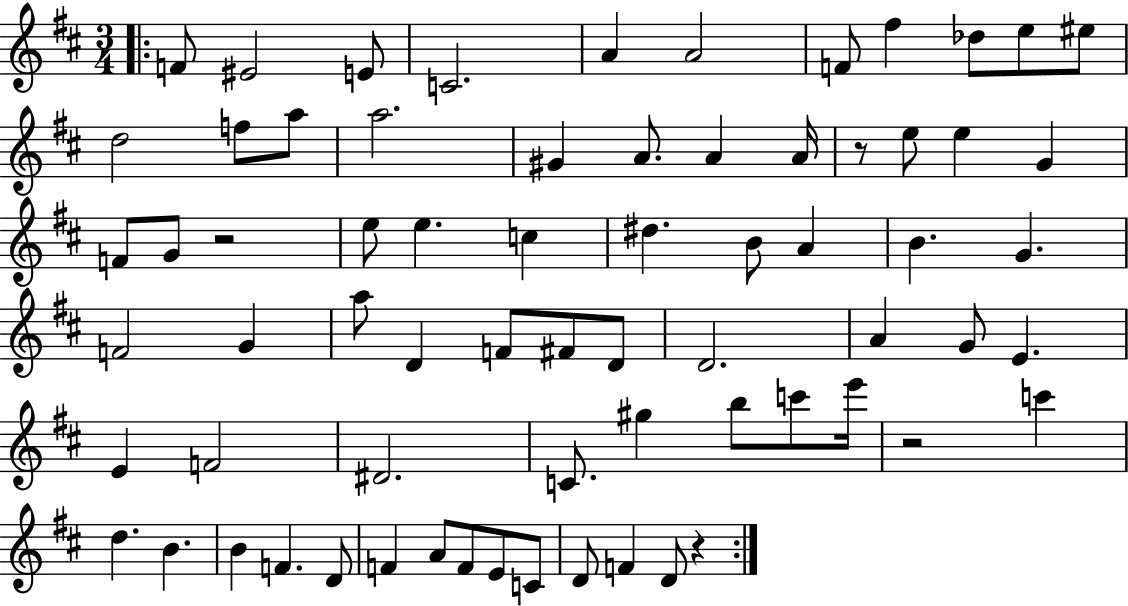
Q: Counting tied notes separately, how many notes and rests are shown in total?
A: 69